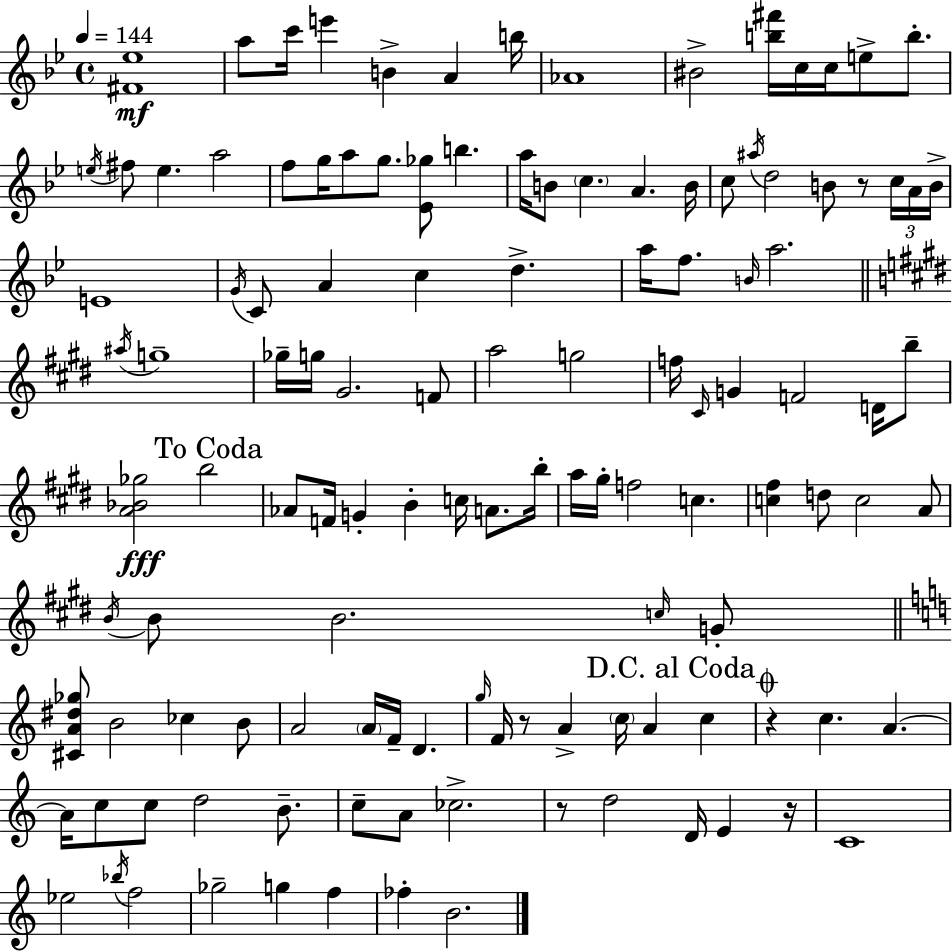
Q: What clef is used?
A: treble